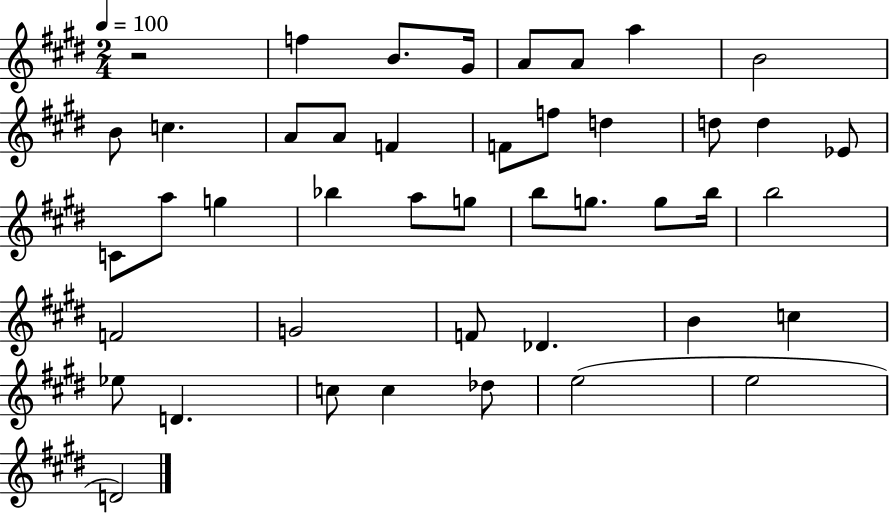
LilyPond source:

{
  \clef treble
  \numericTimeSignature
  \time 2/4
  \key e \major
  \tempo 4 = 100
  r2 | f''4 b'8. gis'16 | a'8 a'8 a''4 | b'2 | \break b'8 c''4. | a'8 a'8 f'4 | f'8 f''8 d''4 | d''8 d''4 ees'8 | \break c'8 a''8 g''4 | bes''4 a''8 g''8 | b''8 g''8. g''8 b''16 | b''2 | \break f'2 | g'2 | f'8 des'4. | b'4 c''4 | \break ees''8 d'4. | c''8 c''4 des''8 | e''2( | e''2 | \break d'2) | \bar "|."
}